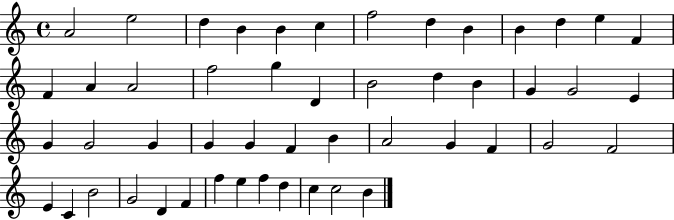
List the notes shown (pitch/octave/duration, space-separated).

A4/h E5/h D5/q B4/q B4/q C5/q F5/h D5/q B4/q B4/q D5/q E5/q F4/q F4/q A4/q A4/h F5/h G5/q D4/q B4/h D5/q B4/q G4/q G4/h E4/q G4/q G4/h G4/q G4/q G4/q F4/q B4/q A4/h G4/q F4/q G4/h F4/h E4/q C4/q B4/h G4/h D4/q F4/q F5/q E5/q F5/q D5/q C5/q C5/h B4/q